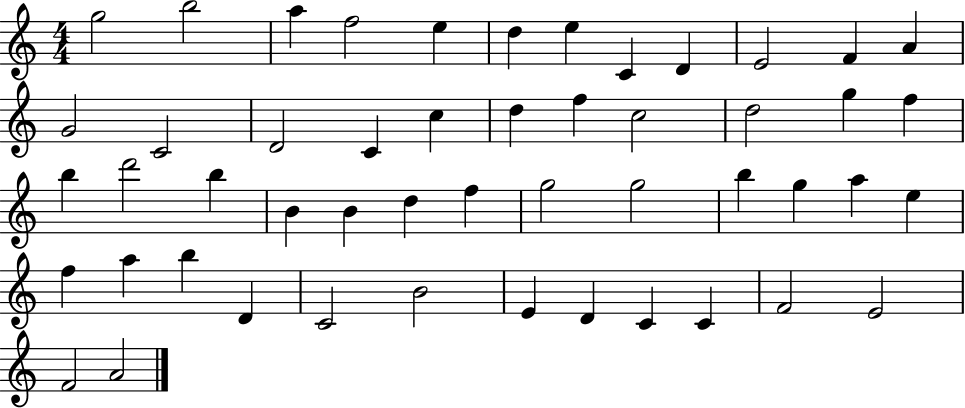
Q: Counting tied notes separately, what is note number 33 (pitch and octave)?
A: B5